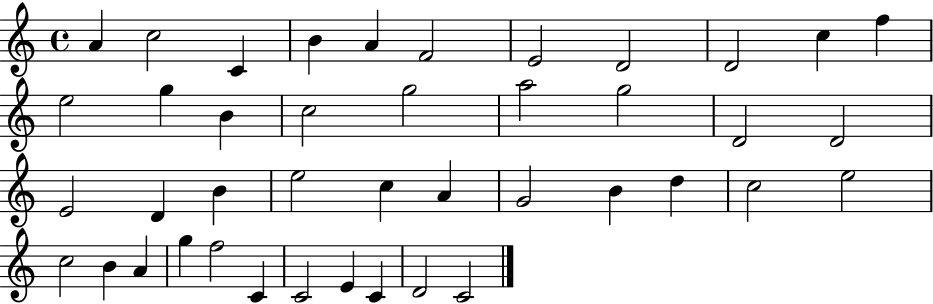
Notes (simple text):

A4/q C5/h C4/q B4/q A4/q F4/h E4/h D4/h D4/h C5/q F5/q E5/h G5/q B4/q C5/h G5/h A5/h G5/h D4/h D4/h E4/h D4/q B4/q E5/h C5/q A4/q G4/h B4/q D5/q C5/h E5/h C5/h B4/q A4/q G5/q F5/h C4/q C4/h E4/q C4/q D4/h C4/h